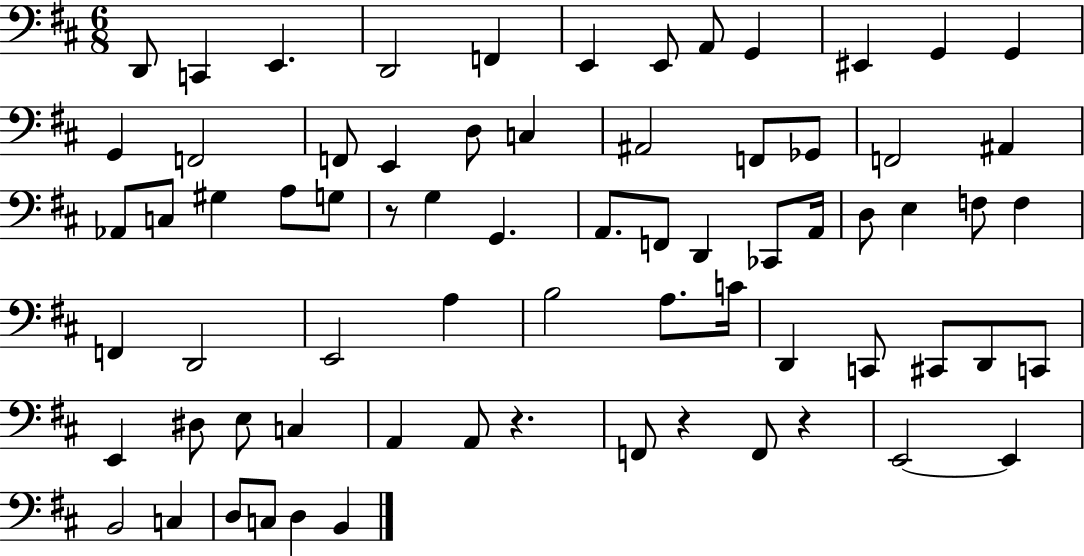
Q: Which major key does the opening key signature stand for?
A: D major